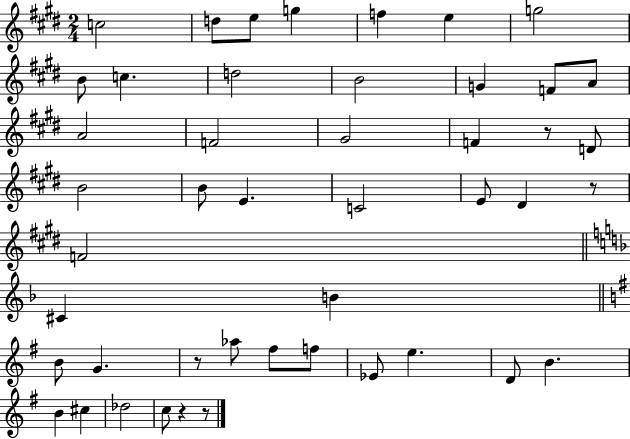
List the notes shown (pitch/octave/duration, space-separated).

C5/h D5/e E5/e G5/q F5/q E5/q G5/h B4/e C5/q. D5/h B4/h G4/q F4/e A4/e A4/h F4/h G#4/h F4/q R/e D4/e B4/h B4/e E4/q. C4/h E4/e D#4/q R/e F4/h C#4/q B4/q B4/e G4/q. R/e Ab5/e F#5/e F5/e Eb4/e E5/q. D4/e B4/q. B4/q C#5/q Db5/h C5/e R/q R/e